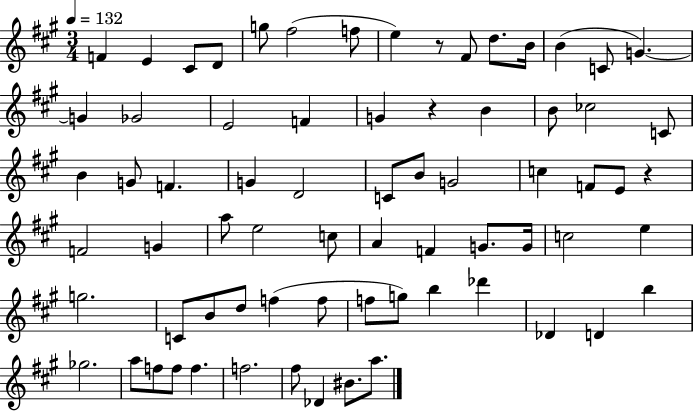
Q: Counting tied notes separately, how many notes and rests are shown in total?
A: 71